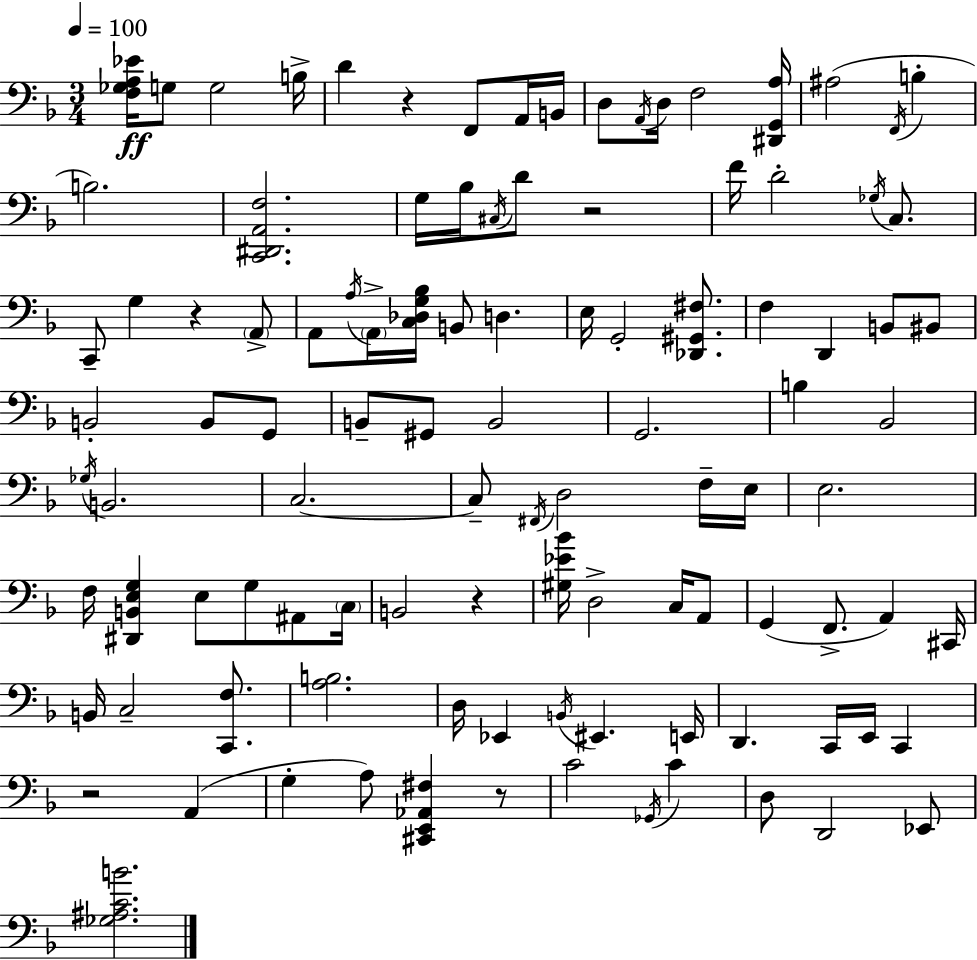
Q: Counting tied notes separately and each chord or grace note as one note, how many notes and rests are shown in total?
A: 105